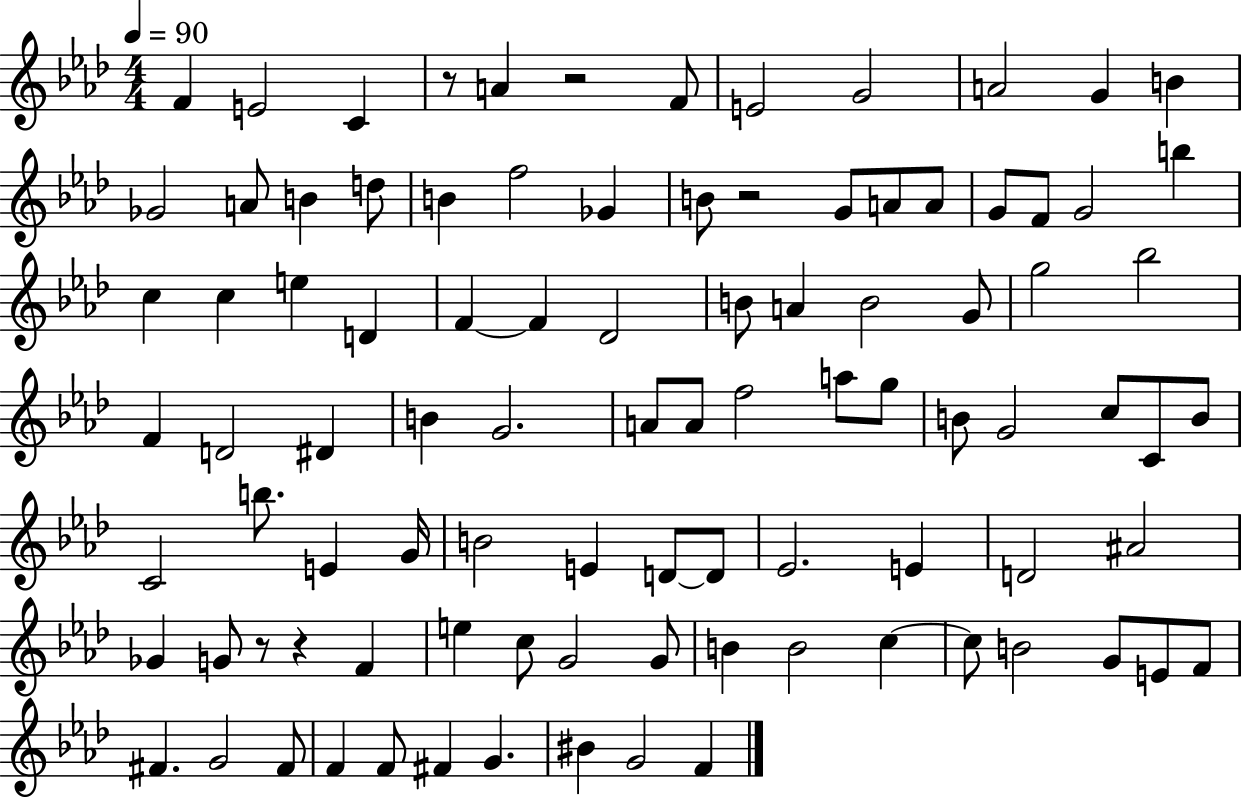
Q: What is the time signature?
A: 4/4